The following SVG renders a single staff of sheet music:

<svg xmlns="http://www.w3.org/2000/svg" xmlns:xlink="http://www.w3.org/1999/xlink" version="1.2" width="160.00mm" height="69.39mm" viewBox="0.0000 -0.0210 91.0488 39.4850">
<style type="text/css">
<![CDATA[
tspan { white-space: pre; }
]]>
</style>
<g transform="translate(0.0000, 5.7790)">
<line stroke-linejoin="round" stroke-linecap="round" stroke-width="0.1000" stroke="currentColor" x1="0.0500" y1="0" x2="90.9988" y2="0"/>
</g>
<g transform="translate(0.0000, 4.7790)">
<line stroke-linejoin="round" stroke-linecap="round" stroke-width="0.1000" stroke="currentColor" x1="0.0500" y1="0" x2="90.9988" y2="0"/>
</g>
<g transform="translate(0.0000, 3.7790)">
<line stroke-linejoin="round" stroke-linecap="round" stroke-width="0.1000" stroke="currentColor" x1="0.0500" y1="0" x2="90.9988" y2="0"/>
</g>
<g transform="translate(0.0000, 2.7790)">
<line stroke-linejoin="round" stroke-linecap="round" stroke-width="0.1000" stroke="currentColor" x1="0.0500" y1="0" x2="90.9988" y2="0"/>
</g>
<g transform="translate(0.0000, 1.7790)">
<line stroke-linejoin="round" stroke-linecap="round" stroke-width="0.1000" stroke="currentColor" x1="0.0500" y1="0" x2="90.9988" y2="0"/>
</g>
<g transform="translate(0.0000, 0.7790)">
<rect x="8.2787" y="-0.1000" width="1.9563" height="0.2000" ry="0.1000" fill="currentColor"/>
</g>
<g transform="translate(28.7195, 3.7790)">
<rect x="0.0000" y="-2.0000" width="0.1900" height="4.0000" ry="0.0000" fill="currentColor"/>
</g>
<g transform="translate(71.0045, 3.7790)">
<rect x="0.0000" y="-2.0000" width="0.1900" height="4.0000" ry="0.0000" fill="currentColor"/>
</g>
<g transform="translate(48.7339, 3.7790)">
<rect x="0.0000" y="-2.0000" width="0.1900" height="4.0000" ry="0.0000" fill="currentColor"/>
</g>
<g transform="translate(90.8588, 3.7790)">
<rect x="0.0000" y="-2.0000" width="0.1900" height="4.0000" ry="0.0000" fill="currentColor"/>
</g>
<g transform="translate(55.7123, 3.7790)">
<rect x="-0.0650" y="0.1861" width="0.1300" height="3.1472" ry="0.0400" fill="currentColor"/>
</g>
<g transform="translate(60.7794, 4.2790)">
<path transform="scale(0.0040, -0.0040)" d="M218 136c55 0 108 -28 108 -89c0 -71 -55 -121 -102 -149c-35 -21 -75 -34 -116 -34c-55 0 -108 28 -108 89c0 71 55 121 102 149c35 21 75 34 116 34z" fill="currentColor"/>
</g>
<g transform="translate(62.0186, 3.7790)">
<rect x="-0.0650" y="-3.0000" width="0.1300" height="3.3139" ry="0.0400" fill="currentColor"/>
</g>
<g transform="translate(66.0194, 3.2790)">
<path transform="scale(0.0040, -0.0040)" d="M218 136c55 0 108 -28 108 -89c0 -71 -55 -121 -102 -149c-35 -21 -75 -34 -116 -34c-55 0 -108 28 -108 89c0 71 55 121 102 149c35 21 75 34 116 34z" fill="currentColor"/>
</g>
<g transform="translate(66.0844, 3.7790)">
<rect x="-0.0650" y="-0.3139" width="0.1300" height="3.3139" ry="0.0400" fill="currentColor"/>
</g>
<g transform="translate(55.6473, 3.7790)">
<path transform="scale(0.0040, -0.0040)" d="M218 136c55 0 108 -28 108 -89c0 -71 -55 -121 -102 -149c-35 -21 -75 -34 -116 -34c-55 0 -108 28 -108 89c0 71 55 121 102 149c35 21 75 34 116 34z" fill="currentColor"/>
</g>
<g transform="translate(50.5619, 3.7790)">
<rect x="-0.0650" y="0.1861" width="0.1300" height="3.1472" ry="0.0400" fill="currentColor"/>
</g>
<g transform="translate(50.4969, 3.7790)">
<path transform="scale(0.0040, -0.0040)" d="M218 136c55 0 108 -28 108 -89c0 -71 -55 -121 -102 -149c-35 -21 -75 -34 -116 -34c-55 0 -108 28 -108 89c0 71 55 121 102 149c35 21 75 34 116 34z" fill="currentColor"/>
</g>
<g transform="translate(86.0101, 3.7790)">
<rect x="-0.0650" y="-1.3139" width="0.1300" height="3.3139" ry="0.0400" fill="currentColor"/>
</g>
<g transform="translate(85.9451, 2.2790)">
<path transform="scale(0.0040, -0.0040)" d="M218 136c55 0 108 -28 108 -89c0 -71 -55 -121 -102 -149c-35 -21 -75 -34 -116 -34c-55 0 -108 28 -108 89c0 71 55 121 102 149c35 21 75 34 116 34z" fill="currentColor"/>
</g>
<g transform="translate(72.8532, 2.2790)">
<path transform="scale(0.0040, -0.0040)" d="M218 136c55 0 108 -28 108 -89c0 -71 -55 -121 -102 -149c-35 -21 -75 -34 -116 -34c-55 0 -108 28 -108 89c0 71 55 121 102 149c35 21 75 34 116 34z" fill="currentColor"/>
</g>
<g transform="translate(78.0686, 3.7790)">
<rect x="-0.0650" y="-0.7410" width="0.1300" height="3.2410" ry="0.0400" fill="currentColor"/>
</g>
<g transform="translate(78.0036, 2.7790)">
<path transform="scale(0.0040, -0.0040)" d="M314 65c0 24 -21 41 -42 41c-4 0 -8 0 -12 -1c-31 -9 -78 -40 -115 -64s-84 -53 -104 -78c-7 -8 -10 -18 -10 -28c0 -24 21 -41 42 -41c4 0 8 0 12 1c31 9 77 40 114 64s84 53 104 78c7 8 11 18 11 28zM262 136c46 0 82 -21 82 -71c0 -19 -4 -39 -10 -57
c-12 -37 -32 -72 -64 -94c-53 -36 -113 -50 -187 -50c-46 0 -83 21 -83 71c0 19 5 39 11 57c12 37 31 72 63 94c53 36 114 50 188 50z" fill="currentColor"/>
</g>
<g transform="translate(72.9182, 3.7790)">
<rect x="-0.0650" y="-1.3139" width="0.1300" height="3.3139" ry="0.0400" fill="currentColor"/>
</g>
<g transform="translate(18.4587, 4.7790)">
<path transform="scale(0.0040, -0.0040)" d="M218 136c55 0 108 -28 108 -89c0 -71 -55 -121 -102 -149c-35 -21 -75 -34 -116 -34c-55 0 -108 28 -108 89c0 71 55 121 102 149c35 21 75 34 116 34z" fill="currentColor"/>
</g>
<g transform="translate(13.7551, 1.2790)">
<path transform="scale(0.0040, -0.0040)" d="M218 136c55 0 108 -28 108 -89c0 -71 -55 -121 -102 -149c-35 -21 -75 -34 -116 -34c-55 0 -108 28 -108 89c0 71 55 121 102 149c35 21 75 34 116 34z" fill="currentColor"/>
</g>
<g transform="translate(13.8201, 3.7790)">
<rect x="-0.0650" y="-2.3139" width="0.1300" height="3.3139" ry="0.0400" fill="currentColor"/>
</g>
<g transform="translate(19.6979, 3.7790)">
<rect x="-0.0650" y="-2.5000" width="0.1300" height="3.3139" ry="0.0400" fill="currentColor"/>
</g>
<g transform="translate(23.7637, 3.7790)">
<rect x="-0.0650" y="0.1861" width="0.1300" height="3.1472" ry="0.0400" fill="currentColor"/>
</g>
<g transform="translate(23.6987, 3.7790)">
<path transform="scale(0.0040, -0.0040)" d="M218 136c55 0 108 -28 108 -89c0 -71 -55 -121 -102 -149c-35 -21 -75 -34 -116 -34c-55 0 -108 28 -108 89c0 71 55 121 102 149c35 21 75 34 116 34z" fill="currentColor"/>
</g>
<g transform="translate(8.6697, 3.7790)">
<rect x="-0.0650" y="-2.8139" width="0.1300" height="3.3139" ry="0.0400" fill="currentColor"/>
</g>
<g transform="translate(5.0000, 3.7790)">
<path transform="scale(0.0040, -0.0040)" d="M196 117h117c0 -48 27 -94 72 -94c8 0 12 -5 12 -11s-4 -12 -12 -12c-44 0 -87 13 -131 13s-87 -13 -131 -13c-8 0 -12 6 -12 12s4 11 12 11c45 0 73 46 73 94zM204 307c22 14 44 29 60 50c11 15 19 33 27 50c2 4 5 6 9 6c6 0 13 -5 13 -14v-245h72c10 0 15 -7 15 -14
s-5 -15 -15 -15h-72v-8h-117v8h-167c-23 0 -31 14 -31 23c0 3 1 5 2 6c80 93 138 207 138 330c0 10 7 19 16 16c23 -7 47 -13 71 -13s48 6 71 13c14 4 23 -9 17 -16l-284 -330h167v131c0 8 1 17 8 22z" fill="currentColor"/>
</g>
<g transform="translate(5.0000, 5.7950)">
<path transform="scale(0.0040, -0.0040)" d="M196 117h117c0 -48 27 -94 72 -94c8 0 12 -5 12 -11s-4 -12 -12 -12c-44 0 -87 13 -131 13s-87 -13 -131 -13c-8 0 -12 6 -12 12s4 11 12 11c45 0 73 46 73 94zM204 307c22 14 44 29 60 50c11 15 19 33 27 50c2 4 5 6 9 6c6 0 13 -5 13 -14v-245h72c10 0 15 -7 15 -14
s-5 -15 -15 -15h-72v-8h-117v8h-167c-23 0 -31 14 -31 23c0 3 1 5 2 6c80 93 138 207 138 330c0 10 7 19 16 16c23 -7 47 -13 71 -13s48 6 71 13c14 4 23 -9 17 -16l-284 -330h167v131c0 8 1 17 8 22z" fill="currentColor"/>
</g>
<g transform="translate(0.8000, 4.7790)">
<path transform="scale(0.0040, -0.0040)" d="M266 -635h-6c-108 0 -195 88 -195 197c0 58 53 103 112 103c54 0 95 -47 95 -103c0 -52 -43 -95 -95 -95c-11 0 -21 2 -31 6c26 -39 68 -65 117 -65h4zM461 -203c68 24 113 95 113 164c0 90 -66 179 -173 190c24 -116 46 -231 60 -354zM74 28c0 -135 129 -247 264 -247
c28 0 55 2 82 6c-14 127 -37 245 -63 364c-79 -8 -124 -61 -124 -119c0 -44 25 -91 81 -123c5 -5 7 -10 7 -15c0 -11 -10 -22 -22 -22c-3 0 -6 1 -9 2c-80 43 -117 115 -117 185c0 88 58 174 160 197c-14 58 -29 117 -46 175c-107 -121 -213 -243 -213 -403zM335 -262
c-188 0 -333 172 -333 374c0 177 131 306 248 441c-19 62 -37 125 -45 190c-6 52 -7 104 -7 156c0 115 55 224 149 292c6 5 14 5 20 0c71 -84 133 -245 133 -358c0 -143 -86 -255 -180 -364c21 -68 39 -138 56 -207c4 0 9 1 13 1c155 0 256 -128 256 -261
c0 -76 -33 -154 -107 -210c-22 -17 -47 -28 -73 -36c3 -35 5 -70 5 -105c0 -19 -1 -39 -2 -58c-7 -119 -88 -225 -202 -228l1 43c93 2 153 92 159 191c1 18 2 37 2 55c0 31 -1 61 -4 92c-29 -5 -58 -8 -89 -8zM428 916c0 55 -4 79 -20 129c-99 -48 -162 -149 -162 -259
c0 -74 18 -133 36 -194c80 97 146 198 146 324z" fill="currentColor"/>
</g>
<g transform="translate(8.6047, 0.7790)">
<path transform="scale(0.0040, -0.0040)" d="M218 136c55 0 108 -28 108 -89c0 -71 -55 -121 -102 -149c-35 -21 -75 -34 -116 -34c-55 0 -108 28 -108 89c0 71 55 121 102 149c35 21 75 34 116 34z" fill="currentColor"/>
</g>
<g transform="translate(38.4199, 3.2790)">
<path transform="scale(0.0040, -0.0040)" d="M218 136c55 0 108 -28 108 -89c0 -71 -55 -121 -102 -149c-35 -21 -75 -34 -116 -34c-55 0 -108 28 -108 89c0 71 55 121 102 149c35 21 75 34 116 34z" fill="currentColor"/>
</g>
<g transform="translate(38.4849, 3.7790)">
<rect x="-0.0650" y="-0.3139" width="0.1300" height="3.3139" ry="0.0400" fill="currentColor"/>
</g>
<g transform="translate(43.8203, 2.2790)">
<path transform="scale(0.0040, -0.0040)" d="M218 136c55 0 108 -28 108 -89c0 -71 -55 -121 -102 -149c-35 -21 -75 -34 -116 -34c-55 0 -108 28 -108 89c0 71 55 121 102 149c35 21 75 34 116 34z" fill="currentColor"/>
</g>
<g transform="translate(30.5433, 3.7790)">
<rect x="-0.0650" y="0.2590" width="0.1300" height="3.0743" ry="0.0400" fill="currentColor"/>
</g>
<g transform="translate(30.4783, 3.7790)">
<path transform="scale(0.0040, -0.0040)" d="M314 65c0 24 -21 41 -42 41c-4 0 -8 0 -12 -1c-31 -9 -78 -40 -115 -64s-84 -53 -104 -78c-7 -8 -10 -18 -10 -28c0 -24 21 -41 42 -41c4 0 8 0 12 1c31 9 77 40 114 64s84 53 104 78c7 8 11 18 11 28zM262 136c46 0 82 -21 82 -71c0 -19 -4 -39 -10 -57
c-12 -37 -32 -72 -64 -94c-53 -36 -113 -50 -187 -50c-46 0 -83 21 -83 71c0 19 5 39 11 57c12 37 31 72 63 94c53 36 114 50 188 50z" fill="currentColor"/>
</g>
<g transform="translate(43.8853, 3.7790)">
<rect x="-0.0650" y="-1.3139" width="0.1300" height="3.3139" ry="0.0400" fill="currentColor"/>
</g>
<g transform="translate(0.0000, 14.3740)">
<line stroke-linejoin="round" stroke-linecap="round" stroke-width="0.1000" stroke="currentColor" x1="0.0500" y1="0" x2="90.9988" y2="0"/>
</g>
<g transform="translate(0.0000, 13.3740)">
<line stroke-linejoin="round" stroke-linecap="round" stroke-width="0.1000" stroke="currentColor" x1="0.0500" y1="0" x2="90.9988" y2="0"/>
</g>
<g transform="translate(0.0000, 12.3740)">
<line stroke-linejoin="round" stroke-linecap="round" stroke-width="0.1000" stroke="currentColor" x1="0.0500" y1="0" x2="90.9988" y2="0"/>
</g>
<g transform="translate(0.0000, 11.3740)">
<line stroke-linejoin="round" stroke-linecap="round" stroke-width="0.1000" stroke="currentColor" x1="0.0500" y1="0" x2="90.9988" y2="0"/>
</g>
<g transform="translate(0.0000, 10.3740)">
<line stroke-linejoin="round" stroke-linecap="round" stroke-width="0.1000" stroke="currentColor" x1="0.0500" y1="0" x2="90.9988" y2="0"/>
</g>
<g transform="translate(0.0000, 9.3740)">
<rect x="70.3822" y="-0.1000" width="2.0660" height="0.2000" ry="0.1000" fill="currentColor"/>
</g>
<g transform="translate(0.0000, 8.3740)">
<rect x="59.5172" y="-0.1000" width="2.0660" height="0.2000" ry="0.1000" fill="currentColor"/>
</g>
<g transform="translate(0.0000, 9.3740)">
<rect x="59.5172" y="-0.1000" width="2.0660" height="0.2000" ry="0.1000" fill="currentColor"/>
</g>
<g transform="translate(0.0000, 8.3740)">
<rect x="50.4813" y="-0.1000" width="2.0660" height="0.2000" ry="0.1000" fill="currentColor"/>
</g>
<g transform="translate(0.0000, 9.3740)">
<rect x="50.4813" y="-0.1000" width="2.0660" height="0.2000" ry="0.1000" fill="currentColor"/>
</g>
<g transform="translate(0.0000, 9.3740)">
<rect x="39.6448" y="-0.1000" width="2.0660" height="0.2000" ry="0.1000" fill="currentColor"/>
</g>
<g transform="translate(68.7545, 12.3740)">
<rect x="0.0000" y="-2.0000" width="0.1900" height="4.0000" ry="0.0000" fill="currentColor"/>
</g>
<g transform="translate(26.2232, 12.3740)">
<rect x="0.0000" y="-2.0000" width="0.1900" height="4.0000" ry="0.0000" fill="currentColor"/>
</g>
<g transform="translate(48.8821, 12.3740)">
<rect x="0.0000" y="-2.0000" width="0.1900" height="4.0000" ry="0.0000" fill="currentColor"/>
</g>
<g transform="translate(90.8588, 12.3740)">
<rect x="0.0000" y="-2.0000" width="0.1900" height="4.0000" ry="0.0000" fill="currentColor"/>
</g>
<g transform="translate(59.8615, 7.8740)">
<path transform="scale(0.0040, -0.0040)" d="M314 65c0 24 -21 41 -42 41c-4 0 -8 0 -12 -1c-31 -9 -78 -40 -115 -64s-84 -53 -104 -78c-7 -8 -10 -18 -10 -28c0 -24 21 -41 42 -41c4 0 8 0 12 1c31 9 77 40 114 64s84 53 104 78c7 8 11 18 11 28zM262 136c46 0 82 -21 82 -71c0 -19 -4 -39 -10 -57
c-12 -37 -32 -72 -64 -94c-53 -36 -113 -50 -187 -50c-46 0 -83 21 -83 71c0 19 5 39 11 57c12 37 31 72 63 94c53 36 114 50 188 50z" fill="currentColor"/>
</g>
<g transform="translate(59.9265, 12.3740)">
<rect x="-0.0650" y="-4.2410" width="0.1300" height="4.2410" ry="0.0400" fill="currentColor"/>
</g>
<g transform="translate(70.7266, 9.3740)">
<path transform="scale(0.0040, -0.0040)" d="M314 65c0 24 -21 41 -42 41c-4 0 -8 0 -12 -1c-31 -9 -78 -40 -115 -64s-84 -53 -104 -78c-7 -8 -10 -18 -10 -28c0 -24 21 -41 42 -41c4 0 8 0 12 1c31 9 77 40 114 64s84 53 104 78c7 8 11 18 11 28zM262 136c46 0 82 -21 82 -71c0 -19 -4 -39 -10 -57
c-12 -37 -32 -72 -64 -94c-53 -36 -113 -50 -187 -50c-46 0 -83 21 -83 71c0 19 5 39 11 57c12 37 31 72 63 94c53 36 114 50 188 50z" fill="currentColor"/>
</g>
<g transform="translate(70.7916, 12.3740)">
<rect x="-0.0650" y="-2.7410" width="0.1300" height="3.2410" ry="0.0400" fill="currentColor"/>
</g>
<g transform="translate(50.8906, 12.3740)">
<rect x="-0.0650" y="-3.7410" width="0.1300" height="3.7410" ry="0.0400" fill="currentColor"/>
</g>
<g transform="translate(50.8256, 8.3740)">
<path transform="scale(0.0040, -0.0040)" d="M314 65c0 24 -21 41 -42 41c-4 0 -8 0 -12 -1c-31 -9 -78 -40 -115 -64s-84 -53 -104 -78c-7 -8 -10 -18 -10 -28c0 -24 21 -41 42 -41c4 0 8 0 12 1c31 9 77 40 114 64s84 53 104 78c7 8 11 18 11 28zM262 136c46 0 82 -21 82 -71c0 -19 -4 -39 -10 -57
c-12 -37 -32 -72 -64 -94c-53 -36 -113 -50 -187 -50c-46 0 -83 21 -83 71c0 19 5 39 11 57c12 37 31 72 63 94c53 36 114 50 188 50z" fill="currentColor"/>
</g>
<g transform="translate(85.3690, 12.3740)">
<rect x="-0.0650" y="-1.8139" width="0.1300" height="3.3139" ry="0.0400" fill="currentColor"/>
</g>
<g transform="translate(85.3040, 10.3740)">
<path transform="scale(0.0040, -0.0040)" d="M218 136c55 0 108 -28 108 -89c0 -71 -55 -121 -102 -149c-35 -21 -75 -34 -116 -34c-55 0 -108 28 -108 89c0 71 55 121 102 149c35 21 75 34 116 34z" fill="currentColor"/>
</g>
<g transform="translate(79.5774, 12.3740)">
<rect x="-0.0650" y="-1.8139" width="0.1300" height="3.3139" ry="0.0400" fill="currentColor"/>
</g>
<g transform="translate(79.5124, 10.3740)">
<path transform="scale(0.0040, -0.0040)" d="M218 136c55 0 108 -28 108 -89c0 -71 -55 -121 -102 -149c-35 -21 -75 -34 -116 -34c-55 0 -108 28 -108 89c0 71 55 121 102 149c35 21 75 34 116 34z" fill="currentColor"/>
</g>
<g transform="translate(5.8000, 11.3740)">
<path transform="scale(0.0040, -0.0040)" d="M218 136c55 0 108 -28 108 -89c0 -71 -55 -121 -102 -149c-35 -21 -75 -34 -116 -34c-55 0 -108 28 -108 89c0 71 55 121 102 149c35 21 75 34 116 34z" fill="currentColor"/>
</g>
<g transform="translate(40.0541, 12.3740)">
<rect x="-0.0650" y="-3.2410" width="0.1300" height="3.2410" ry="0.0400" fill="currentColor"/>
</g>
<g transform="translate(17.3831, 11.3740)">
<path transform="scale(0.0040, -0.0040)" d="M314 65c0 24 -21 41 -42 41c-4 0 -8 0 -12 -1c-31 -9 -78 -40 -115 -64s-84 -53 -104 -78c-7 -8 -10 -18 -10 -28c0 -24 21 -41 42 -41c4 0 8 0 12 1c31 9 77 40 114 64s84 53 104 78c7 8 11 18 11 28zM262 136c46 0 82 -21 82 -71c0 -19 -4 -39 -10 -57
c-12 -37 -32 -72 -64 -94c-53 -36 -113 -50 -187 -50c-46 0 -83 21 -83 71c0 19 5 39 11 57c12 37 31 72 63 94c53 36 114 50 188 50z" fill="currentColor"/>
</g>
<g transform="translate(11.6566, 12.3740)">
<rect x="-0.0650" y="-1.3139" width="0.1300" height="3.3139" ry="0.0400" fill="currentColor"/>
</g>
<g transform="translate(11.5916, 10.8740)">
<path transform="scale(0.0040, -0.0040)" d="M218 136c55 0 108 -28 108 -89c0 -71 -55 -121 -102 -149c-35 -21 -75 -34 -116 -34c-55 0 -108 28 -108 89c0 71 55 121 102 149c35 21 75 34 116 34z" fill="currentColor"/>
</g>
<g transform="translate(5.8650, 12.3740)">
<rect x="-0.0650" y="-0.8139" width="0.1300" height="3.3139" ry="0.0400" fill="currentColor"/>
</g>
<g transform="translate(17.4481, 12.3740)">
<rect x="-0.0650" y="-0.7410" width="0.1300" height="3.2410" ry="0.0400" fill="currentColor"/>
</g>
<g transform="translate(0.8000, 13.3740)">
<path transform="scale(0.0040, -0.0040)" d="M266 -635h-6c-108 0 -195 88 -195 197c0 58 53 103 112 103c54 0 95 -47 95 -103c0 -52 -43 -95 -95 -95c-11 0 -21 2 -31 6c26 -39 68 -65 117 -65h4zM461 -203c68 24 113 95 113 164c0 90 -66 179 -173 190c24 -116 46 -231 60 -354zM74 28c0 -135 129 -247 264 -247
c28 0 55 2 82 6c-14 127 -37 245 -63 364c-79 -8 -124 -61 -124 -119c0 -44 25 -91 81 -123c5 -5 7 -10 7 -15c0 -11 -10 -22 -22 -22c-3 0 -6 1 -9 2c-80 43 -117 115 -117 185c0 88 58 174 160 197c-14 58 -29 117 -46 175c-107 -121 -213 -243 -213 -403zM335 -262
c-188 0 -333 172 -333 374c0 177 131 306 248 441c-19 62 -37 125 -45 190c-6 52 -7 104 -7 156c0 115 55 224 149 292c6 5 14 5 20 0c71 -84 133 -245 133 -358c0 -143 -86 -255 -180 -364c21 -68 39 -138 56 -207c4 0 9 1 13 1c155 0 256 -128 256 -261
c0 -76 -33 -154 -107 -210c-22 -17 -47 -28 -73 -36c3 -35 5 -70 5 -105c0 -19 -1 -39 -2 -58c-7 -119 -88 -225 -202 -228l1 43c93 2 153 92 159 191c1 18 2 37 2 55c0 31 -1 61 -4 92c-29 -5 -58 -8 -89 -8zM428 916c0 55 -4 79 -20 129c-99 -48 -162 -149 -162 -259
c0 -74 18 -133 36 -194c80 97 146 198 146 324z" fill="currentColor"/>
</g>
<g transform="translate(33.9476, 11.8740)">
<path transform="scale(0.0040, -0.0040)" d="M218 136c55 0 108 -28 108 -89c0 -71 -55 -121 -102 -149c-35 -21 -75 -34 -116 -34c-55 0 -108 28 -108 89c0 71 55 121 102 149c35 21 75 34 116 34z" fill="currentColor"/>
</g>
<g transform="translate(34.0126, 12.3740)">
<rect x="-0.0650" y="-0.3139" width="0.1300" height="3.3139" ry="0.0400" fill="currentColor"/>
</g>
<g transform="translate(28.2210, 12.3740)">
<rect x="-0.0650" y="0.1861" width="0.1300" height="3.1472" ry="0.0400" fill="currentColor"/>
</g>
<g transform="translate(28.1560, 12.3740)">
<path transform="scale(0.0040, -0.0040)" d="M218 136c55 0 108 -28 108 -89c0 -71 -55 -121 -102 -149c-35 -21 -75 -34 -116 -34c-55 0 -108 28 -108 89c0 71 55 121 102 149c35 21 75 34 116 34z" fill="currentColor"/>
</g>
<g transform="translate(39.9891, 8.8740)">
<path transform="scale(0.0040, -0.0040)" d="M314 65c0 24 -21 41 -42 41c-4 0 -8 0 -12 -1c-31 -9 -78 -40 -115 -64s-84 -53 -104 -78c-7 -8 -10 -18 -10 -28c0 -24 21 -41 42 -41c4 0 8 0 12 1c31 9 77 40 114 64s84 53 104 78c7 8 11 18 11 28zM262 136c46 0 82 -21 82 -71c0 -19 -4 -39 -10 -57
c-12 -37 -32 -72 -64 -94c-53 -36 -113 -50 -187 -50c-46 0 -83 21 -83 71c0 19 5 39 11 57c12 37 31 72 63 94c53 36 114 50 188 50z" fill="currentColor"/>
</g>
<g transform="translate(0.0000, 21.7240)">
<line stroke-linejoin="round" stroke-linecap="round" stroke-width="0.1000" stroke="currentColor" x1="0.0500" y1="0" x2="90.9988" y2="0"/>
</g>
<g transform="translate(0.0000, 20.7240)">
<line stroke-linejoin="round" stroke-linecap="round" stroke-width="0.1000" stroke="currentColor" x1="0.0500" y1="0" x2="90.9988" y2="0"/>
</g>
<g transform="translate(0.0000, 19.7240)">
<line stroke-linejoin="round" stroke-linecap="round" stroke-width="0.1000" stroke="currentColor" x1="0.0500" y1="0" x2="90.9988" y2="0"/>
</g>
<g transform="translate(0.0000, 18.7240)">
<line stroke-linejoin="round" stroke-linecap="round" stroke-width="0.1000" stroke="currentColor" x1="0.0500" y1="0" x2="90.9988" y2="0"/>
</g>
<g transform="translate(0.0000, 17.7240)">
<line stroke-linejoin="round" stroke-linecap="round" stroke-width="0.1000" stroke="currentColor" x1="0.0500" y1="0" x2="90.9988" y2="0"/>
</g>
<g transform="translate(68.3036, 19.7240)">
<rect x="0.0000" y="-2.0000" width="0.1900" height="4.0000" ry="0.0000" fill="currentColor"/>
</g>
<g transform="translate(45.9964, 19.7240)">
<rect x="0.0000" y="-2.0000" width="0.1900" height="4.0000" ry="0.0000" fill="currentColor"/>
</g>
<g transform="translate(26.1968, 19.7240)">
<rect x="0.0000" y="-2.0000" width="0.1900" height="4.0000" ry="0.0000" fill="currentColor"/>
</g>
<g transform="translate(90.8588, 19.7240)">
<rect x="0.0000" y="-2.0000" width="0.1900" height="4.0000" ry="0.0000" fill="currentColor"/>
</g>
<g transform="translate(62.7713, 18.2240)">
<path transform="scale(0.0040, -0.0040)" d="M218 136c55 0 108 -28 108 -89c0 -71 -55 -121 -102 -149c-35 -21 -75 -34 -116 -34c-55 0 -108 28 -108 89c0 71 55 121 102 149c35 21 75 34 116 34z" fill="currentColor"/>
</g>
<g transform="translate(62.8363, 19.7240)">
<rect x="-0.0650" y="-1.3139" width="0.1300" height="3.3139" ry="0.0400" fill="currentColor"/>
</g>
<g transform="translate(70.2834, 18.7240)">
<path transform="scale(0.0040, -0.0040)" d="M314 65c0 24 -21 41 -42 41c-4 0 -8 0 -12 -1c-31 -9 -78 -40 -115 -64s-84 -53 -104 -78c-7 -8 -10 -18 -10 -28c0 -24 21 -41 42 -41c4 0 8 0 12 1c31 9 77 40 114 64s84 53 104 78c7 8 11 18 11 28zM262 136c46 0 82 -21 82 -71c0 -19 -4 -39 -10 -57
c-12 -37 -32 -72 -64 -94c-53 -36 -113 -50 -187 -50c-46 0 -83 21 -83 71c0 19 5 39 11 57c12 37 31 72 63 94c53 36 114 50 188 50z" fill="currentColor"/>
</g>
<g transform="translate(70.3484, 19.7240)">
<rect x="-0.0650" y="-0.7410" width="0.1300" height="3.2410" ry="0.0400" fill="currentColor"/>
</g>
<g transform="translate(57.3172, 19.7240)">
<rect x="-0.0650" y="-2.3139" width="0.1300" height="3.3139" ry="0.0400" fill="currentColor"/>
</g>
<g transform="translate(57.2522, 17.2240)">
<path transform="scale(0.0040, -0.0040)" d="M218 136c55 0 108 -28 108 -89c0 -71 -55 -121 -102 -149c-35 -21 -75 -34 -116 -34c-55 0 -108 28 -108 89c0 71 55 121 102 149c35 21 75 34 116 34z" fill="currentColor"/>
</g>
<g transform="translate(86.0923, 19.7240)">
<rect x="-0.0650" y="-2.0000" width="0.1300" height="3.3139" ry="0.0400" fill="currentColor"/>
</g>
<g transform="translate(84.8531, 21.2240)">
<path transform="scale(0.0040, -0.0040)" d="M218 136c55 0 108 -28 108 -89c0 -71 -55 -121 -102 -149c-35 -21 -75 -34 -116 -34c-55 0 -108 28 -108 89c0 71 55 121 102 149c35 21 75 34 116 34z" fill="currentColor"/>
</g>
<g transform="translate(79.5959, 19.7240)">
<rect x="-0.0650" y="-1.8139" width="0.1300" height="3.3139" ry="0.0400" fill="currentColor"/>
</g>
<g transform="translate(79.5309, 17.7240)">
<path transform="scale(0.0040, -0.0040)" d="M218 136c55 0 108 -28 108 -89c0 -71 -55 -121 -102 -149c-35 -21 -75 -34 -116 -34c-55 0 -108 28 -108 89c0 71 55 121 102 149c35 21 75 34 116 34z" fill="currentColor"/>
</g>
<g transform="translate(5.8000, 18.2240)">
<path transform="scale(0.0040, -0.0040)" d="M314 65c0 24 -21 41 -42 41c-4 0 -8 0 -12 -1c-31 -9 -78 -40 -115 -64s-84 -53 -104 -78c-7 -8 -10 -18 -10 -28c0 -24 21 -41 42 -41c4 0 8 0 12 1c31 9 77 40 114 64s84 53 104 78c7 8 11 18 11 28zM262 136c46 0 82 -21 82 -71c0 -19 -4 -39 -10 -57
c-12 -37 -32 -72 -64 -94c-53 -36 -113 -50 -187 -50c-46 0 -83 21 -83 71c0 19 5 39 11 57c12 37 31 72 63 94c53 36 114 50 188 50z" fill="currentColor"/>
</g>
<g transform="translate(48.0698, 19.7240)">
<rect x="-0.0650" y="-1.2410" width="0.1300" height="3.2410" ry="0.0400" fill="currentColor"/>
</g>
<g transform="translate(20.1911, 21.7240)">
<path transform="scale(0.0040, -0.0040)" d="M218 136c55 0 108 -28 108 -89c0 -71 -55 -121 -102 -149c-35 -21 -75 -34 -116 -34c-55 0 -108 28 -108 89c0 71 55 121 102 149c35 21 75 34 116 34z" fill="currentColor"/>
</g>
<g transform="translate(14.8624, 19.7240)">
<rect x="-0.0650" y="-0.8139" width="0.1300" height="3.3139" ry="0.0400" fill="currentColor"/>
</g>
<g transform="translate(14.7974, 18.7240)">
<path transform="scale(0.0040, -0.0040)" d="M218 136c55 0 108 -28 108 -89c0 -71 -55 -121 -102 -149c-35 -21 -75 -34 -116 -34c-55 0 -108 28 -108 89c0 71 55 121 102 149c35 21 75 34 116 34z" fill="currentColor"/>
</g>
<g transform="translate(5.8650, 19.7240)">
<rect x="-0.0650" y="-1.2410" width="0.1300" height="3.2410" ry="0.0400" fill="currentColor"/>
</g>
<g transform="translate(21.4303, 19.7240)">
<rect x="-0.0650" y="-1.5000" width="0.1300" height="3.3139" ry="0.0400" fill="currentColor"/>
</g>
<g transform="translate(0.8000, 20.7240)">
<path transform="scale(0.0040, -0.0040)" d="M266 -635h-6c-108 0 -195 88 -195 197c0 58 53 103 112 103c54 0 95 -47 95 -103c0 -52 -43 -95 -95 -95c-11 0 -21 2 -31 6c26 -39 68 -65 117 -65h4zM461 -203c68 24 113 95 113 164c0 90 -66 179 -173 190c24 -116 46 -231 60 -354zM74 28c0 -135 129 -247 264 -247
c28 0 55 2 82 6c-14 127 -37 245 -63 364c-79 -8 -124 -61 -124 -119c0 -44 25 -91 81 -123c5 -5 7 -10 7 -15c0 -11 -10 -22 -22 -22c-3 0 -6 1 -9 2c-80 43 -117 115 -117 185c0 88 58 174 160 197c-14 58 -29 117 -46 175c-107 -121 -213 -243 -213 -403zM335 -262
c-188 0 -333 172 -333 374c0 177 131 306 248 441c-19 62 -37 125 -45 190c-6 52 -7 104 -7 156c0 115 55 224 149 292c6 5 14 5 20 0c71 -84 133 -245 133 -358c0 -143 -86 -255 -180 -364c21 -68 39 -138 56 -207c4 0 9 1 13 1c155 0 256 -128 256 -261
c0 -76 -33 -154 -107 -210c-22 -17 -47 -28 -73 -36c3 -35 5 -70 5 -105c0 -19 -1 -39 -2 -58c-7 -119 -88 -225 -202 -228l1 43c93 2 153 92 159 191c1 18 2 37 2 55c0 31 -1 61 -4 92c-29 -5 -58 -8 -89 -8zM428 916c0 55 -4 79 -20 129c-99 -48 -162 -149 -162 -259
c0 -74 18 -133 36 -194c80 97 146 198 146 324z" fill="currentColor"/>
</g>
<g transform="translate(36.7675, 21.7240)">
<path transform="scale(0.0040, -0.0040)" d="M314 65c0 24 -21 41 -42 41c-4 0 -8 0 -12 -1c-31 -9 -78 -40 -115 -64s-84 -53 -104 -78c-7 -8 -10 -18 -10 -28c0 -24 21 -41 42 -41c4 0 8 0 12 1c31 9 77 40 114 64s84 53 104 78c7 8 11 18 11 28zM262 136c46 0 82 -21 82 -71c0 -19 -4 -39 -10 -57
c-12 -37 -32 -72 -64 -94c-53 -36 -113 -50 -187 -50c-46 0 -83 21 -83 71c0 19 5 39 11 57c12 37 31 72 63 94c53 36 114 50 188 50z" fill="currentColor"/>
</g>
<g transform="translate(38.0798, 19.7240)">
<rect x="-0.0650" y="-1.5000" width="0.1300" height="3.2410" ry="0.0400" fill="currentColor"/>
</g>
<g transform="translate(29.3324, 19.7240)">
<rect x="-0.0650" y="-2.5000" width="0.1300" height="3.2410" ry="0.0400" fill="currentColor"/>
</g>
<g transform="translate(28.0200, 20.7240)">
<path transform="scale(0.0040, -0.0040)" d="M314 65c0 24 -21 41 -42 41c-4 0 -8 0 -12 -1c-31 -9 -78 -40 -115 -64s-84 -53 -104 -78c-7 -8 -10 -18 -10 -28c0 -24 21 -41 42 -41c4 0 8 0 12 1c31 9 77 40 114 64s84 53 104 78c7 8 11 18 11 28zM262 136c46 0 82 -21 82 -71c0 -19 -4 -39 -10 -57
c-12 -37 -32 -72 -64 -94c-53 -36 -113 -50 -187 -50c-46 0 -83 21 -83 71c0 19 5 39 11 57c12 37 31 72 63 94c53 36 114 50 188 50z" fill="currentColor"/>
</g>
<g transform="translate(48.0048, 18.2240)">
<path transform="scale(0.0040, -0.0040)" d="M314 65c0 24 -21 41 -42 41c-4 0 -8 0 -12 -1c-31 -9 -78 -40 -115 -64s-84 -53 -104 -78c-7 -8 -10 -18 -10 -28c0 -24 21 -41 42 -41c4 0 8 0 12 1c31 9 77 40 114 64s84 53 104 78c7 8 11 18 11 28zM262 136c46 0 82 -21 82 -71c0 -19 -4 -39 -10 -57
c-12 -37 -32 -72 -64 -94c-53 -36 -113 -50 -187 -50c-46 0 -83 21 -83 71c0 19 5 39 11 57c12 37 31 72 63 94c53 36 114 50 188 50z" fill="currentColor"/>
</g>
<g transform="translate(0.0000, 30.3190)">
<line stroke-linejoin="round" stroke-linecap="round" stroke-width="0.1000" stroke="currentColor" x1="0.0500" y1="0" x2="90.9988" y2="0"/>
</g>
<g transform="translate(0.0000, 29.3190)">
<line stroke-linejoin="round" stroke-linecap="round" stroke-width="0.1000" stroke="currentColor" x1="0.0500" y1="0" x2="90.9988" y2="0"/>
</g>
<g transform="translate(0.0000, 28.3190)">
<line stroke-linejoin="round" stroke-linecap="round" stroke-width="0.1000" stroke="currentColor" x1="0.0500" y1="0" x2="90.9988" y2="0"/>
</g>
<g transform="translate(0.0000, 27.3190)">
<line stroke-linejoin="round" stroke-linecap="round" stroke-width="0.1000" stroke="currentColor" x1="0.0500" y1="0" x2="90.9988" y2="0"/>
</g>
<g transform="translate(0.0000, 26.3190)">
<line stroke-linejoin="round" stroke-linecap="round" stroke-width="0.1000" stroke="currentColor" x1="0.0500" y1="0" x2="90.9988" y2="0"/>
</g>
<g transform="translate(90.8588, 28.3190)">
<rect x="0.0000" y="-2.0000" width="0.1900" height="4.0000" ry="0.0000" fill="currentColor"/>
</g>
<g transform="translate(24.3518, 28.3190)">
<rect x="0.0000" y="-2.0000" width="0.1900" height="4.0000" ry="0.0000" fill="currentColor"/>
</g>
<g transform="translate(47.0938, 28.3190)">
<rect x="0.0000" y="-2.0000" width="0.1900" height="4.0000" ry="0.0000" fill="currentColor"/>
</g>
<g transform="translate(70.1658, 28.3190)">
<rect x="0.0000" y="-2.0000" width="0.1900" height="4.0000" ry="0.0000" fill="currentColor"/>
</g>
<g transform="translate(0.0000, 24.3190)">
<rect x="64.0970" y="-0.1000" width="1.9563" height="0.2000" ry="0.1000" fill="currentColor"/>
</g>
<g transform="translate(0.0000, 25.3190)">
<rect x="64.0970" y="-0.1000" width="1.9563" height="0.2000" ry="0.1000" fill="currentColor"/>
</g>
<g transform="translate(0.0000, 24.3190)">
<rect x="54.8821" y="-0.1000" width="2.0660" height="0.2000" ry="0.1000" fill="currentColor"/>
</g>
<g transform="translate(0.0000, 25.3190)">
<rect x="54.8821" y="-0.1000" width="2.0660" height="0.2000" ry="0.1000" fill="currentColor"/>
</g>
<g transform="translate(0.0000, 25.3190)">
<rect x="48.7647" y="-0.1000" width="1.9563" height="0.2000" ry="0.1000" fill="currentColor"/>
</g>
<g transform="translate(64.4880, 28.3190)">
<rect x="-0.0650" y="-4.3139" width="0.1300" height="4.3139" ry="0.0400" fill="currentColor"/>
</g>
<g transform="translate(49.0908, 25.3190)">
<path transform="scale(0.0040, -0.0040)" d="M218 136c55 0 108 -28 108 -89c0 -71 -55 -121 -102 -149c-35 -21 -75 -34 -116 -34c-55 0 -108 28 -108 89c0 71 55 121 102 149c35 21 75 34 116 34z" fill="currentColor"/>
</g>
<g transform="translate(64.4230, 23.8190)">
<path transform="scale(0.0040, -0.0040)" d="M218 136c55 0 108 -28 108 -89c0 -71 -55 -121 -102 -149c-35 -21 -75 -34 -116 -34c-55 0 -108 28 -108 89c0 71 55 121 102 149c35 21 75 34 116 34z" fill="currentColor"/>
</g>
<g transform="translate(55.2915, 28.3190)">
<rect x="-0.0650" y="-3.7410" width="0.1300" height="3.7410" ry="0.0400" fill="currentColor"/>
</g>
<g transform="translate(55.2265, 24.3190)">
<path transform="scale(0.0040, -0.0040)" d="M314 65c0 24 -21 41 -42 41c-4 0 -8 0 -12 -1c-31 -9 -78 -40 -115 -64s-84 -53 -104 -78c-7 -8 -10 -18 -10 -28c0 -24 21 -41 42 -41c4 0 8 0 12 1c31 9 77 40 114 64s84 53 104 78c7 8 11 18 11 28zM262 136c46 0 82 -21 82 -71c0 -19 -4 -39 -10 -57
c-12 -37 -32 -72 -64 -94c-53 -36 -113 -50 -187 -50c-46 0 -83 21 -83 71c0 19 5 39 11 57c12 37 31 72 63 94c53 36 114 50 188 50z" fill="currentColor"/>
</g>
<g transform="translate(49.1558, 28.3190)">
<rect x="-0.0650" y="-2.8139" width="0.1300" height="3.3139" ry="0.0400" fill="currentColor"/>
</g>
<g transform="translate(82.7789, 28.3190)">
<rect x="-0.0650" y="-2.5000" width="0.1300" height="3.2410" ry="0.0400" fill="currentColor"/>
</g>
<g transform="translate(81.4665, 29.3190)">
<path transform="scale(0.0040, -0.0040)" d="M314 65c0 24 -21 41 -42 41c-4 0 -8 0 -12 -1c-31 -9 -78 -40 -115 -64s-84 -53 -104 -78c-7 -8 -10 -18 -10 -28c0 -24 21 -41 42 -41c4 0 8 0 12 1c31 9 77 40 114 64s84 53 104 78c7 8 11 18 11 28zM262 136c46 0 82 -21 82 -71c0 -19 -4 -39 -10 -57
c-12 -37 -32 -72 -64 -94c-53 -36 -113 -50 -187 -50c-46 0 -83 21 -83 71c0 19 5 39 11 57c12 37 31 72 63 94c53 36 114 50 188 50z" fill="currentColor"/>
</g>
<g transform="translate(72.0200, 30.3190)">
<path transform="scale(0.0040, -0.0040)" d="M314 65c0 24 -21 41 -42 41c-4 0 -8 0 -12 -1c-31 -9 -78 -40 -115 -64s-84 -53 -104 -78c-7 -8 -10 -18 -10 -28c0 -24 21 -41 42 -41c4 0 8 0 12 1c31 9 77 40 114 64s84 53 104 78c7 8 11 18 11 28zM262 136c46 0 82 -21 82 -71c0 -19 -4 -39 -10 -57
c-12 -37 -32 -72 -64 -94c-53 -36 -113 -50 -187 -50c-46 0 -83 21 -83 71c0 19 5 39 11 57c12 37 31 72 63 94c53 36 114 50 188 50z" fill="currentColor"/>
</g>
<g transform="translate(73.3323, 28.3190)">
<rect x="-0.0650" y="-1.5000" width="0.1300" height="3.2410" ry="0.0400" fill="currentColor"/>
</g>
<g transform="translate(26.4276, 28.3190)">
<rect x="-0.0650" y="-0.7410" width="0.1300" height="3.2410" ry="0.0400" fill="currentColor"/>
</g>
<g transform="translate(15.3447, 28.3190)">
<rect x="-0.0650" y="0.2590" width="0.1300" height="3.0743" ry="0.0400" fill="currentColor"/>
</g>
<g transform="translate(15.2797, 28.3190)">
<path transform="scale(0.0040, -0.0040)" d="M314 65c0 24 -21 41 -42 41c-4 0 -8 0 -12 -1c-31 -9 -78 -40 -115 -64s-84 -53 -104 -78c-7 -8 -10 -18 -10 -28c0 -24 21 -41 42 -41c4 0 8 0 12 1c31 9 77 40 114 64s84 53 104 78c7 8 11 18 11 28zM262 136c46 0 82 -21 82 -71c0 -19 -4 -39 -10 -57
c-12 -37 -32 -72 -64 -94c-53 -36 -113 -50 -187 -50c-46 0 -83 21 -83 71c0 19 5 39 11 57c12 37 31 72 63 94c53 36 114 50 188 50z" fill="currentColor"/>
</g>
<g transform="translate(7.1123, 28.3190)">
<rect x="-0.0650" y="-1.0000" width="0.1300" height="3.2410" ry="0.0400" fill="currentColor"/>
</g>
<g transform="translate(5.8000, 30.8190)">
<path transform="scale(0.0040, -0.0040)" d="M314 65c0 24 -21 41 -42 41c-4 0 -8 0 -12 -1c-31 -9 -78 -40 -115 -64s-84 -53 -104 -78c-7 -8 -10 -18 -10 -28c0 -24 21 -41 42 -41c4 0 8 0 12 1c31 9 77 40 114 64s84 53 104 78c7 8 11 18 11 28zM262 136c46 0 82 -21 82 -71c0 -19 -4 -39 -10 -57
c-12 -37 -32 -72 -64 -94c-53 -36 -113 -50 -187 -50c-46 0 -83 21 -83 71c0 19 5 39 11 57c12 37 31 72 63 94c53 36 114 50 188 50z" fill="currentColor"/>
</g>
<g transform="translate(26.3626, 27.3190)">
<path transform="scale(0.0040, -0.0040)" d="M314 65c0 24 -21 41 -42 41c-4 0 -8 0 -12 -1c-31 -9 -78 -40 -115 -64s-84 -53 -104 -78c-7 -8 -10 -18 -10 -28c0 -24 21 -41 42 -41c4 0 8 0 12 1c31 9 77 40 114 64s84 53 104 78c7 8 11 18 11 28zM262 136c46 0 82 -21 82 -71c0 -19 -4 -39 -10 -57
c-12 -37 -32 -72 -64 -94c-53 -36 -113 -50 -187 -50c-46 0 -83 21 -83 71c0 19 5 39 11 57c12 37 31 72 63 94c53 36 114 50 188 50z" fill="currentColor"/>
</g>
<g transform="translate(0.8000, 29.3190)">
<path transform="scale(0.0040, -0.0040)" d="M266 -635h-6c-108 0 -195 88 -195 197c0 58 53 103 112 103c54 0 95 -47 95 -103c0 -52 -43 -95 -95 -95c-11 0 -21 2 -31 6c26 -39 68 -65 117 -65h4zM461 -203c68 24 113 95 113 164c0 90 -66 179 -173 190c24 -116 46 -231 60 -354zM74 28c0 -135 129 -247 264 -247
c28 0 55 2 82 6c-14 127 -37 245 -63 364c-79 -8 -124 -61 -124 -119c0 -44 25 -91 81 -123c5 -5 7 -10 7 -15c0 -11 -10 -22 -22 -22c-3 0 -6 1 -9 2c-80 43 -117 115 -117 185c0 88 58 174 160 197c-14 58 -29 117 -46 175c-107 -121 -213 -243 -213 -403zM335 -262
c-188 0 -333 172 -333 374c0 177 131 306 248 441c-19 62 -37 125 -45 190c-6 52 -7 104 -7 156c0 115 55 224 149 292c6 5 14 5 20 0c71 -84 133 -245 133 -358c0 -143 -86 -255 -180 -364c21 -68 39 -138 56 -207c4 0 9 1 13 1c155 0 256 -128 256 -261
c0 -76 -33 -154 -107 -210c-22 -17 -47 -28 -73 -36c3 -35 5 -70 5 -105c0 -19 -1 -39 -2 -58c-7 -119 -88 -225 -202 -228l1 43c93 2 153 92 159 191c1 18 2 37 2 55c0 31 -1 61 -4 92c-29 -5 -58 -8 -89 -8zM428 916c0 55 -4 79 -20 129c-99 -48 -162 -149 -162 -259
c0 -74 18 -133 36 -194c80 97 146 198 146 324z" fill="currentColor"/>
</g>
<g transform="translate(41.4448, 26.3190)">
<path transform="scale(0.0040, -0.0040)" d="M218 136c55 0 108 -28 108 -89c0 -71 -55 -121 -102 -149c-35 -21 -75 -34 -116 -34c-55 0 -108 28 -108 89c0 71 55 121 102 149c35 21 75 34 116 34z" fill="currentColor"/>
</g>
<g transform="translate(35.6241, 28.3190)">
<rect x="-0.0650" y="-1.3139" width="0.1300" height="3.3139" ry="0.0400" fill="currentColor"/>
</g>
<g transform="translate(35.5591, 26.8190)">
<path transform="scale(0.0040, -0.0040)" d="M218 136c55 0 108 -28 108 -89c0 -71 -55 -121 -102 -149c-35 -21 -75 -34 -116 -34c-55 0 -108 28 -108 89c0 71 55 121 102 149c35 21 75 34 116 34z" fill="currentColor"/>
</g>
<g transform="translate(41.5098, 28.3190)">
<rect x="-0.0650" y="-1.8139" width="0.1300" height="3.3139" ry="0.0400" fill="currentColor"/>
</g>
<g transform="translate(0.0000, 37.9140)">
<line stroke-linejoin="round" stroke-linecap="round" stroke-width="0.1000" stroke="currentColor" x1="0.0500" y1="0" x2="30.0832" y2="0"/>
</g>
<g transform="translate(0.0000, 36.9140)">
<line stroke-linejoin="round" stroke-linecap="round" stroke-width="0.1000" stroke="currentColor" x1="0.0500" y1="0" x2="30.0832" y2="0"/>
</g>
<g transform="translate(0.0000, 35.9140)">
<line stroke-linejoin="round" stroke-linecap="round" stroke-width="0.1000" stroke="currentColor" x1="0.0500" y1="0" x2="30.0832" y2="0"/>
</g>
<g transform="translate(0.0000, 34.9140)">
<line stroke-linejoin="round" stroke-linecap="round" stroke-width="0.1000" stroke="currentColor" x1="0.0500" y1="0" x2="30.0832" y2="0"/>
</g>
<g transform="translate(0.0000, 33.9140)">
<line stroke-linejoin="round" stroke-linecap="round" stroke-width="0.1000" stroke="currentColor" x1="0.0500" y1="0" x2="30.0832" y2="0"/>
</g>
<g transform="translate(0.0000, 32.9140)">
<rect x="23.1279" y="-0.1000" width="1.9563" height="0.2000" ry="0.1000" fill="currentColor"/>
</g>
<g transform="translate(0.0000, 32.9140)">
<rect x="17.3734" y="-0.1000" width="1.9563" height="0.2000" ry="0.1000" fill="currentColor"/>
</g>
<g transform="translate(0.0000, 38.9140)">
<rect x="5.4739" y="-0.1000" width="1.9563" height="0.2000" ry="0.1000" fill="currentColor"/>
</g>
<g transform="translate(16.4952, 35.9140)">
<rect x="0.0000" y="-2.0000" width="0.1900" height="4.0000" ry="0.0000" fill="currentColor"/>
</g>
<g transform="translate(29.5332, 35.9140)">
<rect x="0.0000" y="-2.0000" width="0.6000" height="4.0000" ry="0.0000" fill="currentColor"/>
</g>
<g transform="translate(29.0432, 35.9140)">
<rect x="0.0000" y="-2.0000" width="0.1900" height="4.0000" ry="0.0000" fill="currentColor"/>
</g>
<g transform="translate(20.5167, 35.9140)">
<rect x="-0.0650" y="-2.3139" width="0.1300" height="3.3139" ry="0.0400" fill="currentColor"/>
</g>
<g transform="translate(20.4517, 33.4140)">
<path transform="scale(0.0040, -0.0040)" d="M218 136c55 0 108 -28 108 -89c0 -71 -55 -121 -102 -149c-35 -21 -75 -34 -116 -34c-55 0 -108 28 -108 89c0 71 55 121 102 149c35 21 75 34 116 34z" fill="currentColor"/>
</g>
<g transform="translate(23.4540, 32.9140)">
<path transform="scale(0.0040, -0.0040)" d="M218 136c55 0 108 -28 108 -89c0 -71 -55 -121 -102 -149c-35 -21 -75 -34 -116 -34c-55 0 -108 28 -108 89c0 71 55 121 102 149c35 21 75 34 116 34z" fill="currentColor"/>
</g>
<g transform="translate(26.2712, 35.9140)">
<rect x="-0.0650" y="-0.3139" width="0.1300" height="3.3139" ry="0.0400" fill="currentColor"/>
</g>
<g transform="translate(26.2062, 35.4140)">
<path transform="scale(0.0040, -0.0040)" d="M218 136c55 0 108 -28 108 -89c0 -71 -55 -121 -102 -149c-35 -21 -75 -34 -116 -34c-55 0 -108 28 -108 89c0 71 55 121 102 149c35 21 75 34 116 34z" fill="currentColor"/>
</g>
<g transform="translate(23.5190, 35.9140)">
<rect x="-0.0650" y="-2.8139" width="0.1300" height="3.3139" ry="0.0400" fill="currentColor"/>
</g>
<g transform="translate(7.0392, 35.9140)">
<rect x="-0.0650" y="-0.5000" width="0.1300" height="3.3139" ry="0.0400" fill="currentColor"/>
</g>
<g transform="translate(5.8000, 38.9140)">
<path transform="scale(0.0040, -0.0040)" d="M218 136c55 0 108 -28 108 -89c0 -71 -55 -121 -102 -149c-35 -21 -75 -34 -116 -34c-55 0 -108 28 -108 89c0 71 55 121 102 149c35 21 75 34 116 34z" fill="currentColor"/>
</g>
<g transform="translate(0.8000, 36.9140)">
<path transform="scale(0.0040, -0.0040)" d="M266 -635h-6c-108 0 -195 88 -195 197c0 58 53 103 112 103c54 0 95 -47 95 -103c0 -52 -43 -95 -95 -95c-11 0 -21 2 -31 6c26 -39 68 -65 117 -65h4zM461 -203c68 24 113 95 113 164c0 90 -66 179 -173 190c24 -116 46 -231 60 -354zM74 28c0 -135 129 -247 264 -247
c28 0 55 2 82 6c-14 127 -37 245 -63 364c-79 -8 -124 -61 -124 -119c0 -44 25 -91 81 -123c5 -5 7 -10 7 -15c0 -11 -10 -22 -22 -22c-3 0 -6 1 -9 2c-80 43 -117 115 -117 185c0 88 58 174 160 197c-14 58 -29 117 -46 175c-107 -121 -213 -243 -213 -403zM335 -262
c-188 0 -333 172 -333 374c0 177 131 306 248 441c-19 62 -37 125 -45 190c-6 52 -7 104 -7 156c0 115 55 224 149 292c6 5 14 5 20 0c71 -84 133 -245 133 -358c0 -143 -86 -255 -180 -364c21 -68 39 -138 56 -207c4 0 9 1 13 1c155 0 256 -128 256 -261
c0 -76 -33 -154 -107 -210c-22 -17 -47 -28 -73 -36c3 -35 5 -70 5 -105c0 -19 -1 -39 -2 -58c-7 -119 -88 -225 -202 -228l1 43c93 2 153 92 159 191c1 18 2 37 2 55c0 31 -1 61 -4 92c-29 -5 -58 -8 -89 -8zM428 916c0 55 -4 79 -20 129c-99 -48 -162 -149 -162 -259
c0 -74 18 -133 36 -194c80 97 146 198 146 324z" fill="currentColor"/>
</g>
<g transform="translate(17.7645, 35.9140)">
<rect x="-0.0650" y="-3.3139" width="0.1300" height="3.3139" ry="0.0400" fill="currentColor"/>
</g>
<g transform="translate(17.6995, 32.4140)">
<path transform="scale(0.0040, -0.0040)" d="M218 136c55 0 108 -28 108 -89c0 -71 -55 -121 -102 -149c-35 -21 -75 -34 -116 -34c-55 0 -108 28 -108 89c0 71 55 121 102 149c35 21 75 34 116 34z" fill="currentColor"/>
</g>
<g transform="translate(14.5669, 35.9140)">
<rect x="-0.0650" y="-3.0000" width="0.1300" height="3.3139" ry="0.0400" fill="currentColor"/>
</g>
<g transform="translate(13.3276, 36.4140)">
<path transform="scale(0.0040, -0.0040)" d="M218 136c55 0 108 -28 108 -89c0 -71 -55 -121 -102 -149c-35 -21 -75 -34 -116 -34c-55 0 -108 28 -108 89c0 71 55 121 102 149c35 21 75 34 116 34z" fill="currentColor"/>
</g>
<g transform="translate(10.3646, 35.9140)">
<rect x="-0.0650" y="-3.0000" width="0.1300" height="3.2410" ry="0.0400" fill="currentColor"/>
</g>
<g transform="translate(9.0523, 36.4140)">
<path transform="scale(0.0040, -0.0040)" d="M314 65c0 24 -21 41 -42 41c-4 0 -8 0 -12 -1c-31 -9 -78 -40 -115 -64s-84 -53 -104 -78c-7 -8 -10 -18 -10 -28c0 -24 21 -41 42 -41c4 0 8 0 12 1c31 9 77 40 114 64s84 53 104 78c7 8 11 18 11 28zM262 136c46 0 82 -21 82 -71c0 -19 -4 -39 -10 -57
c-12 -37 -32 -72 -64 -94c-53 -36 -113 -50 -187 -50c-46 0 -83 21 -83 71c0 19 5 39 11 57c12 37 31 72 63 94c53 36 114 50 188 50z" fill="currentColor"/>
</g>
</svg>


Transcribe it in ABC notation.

X:1
T:
M:4/4
L:1/8
K:C
a2 g2 G2 B2 | B4 c2 e2 | B2 B2 A2 c2 | e2 d4 e2 |
d2 e2 d4 | B2 c2 b4 | c'4 d'4 | a4 f2 f2 |
e4 d2 E2 | G4 E4 | e4 g2 e2 | d4 f2 F2 |
D4 B4 | d4 e2 f2 | a2 c'4 d'2 | E4 G4 |
C2 A4 A2 | b2 g2 a2 c2 |]